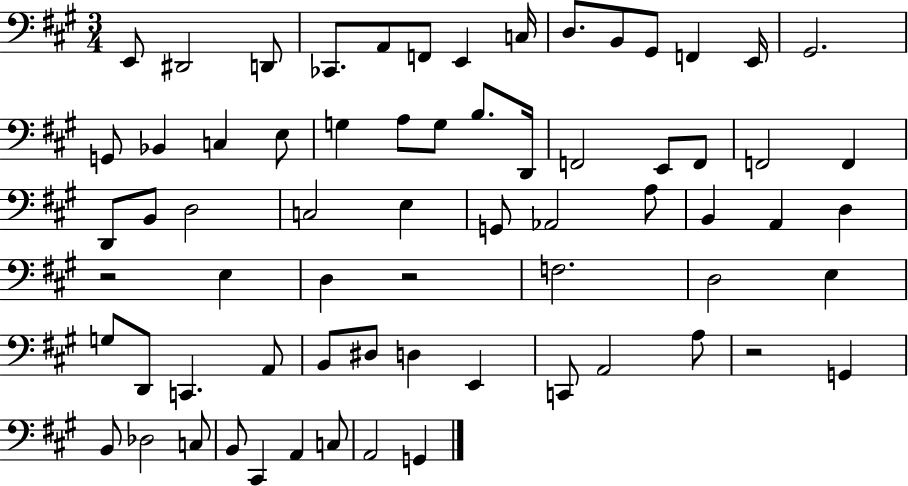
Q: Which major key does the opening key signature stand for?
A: A major